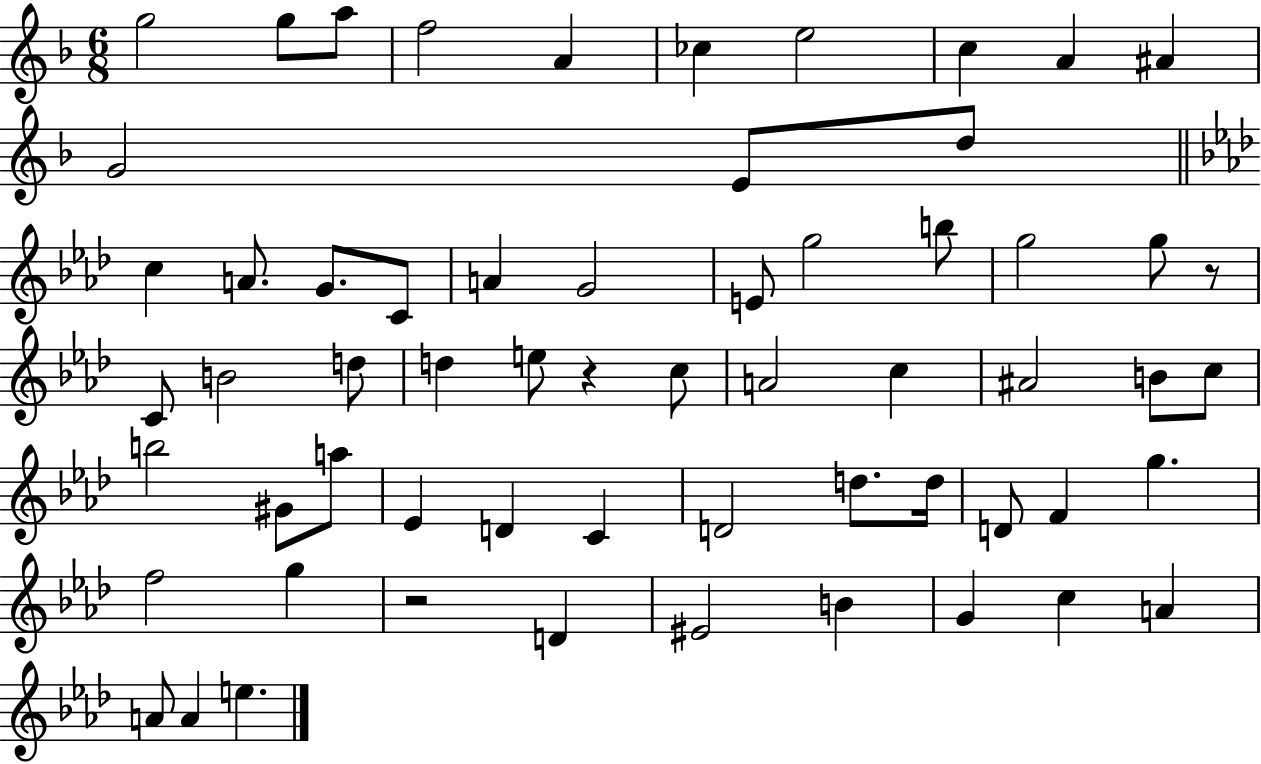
G5/h G5/e A5/e F5/h A4/q Cb5/q E5/h C5/q A4/q A#4/q G4/h E4/e D5/e C5/q A4/e. G4/e. C4/e A4/q G4/h E4/e G5/h B5/e G5/h G5/e R/e C4/e B4/h D5/e D5/q E5/e R/q C5/e A4/h C5/q A#4/h B4/e C5/e B5/h G#4/e A5/e Eb4/q D4/q C4/q D4/h D5/e. D5/s D4/e F4/q G5/q. F5/h G5/q R/h D4/q E#4/h B4/q G4/q C5/q A4/q A4/e A4/q E5/q.